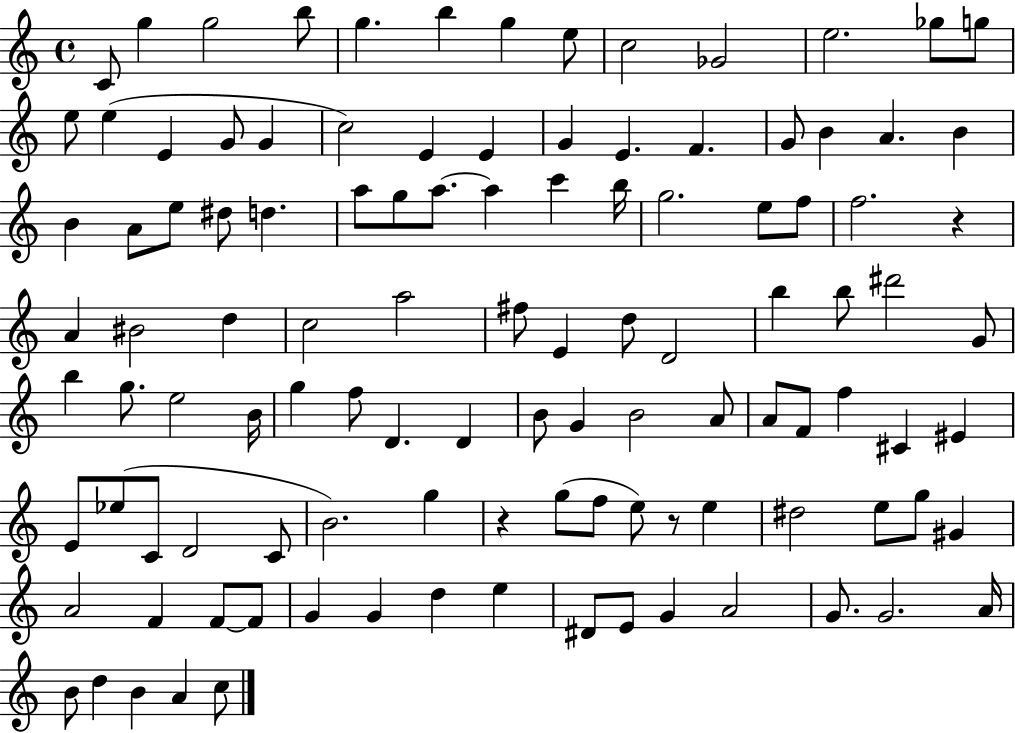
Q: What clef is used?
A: treble